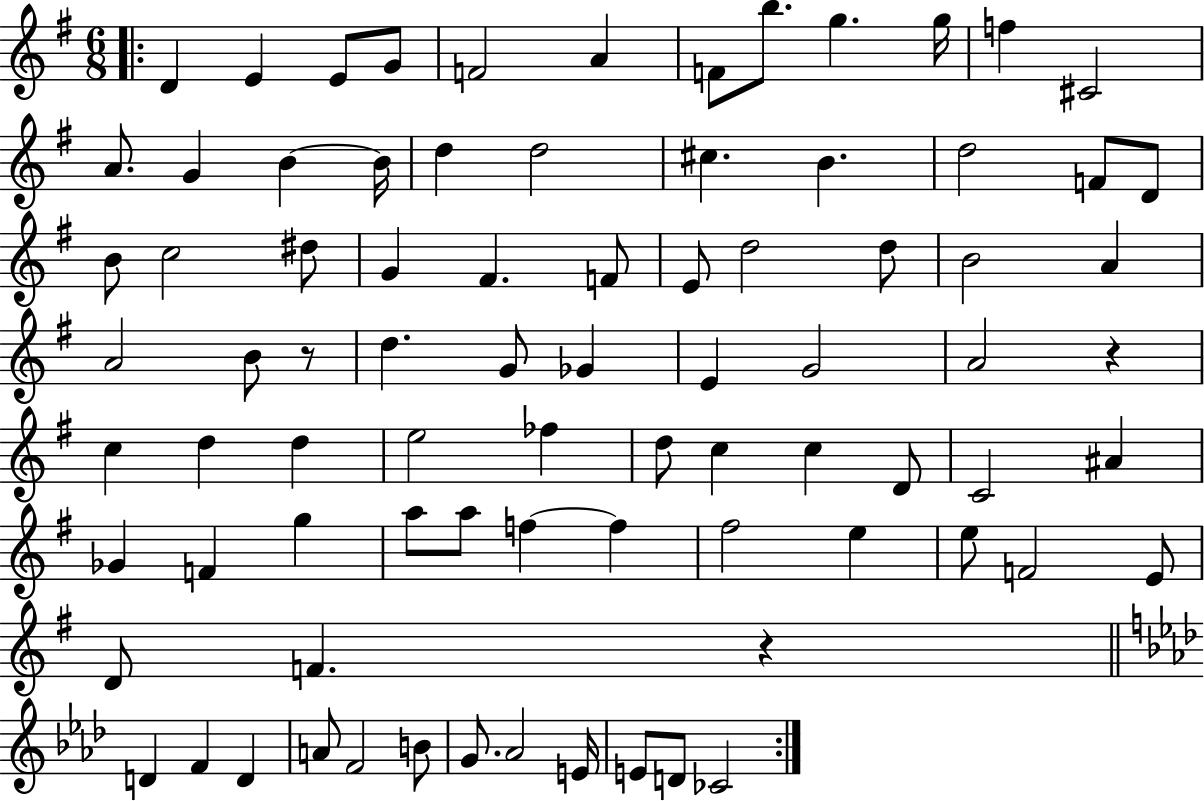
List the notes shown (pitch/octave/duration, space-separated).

D4/q E4/q E4/e G4/e F4/h A4/q F4/e B5/e. G5/q. G5/s F5/q C#4/h A4/e. G4/q B4/q B4/s D5/q D5/h C#5/q. B4/q. D5/h F4/e D4/e B4/e C5/h D#5/e G4/q F#4/q. F4/e E4/e D5/h D5/e B4/h A4/q A4/h B4/e R/e D5/q. G4/e Gb4/q E4/q G4/h A4/h R/q C5/q D5/q D5/q E5/h Fb5/q D5/e C5/q C5/q D4/e C4/h A#4/q Gb4/q F4/q G5/q A5/e A5/e F5/q F5/q F#5/h E5/q E5/e F4/h E4/e D4/e F4/q. R/q D4/q F4/q D4/q A4/e F4/h B4/e G4/e. Ab4/h E4/s E4/e D4/e Cb4/h